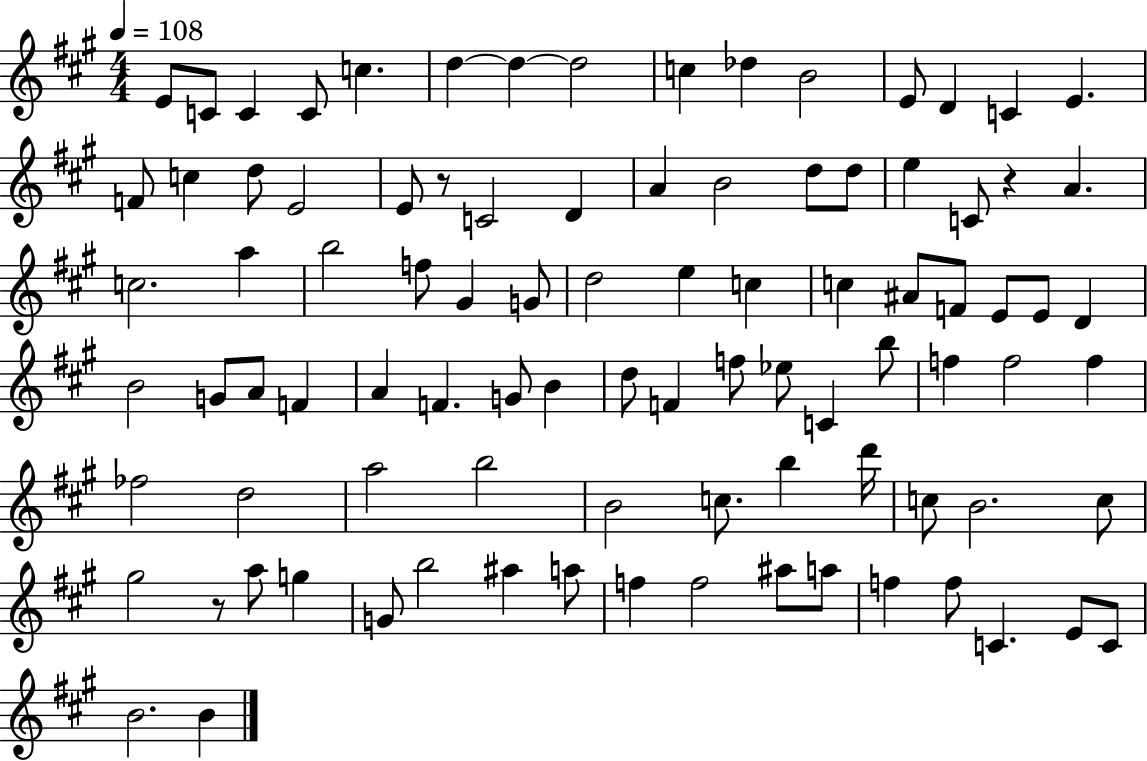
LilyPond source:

{
  \clef treble
  \numericTimeSignature
  \time 4/4
  \key a \major
  \tempo 4 = 108
  e'8 c'8 c'4 c'8 c''4. | d''4~ d''4~ d''2 | c''4 des''4 b'2 | e'8 d'4 c'4 e'4. | \break f'8 c''4 d''8 e'2 | e'8 r8 c'2 d'4 | a'4 b'2 d''8 d''8 | e''4 c'8 r4 a'4. | \break c''2. a''4 | b''2 f''8 gis'4 g'8 | d''2 e''4 c''4 | c''4 ais'8 f'8 e'8 e'8 d'4 | \break b'2 g'8 a'8 f'4 | a'4 f'4. g'8 b'4 | d''8 f'4 f''8 ees''8 c'4 b''8 | f''4 f''2 f''4 | \break fes''2 d''2 | a''2 b''2 | b'2 c''8. b''4 d'''16 | c''8 b'2. c''8 | \break gis''2 r8 a''8 g''4 | g'8 b''2 ais''4 a''8 | f''4 f''2 ais''8 a''8 | f''4 f''8 c'4. e'8 c'8 | \break b'2. b'4 | \bar "|."
}